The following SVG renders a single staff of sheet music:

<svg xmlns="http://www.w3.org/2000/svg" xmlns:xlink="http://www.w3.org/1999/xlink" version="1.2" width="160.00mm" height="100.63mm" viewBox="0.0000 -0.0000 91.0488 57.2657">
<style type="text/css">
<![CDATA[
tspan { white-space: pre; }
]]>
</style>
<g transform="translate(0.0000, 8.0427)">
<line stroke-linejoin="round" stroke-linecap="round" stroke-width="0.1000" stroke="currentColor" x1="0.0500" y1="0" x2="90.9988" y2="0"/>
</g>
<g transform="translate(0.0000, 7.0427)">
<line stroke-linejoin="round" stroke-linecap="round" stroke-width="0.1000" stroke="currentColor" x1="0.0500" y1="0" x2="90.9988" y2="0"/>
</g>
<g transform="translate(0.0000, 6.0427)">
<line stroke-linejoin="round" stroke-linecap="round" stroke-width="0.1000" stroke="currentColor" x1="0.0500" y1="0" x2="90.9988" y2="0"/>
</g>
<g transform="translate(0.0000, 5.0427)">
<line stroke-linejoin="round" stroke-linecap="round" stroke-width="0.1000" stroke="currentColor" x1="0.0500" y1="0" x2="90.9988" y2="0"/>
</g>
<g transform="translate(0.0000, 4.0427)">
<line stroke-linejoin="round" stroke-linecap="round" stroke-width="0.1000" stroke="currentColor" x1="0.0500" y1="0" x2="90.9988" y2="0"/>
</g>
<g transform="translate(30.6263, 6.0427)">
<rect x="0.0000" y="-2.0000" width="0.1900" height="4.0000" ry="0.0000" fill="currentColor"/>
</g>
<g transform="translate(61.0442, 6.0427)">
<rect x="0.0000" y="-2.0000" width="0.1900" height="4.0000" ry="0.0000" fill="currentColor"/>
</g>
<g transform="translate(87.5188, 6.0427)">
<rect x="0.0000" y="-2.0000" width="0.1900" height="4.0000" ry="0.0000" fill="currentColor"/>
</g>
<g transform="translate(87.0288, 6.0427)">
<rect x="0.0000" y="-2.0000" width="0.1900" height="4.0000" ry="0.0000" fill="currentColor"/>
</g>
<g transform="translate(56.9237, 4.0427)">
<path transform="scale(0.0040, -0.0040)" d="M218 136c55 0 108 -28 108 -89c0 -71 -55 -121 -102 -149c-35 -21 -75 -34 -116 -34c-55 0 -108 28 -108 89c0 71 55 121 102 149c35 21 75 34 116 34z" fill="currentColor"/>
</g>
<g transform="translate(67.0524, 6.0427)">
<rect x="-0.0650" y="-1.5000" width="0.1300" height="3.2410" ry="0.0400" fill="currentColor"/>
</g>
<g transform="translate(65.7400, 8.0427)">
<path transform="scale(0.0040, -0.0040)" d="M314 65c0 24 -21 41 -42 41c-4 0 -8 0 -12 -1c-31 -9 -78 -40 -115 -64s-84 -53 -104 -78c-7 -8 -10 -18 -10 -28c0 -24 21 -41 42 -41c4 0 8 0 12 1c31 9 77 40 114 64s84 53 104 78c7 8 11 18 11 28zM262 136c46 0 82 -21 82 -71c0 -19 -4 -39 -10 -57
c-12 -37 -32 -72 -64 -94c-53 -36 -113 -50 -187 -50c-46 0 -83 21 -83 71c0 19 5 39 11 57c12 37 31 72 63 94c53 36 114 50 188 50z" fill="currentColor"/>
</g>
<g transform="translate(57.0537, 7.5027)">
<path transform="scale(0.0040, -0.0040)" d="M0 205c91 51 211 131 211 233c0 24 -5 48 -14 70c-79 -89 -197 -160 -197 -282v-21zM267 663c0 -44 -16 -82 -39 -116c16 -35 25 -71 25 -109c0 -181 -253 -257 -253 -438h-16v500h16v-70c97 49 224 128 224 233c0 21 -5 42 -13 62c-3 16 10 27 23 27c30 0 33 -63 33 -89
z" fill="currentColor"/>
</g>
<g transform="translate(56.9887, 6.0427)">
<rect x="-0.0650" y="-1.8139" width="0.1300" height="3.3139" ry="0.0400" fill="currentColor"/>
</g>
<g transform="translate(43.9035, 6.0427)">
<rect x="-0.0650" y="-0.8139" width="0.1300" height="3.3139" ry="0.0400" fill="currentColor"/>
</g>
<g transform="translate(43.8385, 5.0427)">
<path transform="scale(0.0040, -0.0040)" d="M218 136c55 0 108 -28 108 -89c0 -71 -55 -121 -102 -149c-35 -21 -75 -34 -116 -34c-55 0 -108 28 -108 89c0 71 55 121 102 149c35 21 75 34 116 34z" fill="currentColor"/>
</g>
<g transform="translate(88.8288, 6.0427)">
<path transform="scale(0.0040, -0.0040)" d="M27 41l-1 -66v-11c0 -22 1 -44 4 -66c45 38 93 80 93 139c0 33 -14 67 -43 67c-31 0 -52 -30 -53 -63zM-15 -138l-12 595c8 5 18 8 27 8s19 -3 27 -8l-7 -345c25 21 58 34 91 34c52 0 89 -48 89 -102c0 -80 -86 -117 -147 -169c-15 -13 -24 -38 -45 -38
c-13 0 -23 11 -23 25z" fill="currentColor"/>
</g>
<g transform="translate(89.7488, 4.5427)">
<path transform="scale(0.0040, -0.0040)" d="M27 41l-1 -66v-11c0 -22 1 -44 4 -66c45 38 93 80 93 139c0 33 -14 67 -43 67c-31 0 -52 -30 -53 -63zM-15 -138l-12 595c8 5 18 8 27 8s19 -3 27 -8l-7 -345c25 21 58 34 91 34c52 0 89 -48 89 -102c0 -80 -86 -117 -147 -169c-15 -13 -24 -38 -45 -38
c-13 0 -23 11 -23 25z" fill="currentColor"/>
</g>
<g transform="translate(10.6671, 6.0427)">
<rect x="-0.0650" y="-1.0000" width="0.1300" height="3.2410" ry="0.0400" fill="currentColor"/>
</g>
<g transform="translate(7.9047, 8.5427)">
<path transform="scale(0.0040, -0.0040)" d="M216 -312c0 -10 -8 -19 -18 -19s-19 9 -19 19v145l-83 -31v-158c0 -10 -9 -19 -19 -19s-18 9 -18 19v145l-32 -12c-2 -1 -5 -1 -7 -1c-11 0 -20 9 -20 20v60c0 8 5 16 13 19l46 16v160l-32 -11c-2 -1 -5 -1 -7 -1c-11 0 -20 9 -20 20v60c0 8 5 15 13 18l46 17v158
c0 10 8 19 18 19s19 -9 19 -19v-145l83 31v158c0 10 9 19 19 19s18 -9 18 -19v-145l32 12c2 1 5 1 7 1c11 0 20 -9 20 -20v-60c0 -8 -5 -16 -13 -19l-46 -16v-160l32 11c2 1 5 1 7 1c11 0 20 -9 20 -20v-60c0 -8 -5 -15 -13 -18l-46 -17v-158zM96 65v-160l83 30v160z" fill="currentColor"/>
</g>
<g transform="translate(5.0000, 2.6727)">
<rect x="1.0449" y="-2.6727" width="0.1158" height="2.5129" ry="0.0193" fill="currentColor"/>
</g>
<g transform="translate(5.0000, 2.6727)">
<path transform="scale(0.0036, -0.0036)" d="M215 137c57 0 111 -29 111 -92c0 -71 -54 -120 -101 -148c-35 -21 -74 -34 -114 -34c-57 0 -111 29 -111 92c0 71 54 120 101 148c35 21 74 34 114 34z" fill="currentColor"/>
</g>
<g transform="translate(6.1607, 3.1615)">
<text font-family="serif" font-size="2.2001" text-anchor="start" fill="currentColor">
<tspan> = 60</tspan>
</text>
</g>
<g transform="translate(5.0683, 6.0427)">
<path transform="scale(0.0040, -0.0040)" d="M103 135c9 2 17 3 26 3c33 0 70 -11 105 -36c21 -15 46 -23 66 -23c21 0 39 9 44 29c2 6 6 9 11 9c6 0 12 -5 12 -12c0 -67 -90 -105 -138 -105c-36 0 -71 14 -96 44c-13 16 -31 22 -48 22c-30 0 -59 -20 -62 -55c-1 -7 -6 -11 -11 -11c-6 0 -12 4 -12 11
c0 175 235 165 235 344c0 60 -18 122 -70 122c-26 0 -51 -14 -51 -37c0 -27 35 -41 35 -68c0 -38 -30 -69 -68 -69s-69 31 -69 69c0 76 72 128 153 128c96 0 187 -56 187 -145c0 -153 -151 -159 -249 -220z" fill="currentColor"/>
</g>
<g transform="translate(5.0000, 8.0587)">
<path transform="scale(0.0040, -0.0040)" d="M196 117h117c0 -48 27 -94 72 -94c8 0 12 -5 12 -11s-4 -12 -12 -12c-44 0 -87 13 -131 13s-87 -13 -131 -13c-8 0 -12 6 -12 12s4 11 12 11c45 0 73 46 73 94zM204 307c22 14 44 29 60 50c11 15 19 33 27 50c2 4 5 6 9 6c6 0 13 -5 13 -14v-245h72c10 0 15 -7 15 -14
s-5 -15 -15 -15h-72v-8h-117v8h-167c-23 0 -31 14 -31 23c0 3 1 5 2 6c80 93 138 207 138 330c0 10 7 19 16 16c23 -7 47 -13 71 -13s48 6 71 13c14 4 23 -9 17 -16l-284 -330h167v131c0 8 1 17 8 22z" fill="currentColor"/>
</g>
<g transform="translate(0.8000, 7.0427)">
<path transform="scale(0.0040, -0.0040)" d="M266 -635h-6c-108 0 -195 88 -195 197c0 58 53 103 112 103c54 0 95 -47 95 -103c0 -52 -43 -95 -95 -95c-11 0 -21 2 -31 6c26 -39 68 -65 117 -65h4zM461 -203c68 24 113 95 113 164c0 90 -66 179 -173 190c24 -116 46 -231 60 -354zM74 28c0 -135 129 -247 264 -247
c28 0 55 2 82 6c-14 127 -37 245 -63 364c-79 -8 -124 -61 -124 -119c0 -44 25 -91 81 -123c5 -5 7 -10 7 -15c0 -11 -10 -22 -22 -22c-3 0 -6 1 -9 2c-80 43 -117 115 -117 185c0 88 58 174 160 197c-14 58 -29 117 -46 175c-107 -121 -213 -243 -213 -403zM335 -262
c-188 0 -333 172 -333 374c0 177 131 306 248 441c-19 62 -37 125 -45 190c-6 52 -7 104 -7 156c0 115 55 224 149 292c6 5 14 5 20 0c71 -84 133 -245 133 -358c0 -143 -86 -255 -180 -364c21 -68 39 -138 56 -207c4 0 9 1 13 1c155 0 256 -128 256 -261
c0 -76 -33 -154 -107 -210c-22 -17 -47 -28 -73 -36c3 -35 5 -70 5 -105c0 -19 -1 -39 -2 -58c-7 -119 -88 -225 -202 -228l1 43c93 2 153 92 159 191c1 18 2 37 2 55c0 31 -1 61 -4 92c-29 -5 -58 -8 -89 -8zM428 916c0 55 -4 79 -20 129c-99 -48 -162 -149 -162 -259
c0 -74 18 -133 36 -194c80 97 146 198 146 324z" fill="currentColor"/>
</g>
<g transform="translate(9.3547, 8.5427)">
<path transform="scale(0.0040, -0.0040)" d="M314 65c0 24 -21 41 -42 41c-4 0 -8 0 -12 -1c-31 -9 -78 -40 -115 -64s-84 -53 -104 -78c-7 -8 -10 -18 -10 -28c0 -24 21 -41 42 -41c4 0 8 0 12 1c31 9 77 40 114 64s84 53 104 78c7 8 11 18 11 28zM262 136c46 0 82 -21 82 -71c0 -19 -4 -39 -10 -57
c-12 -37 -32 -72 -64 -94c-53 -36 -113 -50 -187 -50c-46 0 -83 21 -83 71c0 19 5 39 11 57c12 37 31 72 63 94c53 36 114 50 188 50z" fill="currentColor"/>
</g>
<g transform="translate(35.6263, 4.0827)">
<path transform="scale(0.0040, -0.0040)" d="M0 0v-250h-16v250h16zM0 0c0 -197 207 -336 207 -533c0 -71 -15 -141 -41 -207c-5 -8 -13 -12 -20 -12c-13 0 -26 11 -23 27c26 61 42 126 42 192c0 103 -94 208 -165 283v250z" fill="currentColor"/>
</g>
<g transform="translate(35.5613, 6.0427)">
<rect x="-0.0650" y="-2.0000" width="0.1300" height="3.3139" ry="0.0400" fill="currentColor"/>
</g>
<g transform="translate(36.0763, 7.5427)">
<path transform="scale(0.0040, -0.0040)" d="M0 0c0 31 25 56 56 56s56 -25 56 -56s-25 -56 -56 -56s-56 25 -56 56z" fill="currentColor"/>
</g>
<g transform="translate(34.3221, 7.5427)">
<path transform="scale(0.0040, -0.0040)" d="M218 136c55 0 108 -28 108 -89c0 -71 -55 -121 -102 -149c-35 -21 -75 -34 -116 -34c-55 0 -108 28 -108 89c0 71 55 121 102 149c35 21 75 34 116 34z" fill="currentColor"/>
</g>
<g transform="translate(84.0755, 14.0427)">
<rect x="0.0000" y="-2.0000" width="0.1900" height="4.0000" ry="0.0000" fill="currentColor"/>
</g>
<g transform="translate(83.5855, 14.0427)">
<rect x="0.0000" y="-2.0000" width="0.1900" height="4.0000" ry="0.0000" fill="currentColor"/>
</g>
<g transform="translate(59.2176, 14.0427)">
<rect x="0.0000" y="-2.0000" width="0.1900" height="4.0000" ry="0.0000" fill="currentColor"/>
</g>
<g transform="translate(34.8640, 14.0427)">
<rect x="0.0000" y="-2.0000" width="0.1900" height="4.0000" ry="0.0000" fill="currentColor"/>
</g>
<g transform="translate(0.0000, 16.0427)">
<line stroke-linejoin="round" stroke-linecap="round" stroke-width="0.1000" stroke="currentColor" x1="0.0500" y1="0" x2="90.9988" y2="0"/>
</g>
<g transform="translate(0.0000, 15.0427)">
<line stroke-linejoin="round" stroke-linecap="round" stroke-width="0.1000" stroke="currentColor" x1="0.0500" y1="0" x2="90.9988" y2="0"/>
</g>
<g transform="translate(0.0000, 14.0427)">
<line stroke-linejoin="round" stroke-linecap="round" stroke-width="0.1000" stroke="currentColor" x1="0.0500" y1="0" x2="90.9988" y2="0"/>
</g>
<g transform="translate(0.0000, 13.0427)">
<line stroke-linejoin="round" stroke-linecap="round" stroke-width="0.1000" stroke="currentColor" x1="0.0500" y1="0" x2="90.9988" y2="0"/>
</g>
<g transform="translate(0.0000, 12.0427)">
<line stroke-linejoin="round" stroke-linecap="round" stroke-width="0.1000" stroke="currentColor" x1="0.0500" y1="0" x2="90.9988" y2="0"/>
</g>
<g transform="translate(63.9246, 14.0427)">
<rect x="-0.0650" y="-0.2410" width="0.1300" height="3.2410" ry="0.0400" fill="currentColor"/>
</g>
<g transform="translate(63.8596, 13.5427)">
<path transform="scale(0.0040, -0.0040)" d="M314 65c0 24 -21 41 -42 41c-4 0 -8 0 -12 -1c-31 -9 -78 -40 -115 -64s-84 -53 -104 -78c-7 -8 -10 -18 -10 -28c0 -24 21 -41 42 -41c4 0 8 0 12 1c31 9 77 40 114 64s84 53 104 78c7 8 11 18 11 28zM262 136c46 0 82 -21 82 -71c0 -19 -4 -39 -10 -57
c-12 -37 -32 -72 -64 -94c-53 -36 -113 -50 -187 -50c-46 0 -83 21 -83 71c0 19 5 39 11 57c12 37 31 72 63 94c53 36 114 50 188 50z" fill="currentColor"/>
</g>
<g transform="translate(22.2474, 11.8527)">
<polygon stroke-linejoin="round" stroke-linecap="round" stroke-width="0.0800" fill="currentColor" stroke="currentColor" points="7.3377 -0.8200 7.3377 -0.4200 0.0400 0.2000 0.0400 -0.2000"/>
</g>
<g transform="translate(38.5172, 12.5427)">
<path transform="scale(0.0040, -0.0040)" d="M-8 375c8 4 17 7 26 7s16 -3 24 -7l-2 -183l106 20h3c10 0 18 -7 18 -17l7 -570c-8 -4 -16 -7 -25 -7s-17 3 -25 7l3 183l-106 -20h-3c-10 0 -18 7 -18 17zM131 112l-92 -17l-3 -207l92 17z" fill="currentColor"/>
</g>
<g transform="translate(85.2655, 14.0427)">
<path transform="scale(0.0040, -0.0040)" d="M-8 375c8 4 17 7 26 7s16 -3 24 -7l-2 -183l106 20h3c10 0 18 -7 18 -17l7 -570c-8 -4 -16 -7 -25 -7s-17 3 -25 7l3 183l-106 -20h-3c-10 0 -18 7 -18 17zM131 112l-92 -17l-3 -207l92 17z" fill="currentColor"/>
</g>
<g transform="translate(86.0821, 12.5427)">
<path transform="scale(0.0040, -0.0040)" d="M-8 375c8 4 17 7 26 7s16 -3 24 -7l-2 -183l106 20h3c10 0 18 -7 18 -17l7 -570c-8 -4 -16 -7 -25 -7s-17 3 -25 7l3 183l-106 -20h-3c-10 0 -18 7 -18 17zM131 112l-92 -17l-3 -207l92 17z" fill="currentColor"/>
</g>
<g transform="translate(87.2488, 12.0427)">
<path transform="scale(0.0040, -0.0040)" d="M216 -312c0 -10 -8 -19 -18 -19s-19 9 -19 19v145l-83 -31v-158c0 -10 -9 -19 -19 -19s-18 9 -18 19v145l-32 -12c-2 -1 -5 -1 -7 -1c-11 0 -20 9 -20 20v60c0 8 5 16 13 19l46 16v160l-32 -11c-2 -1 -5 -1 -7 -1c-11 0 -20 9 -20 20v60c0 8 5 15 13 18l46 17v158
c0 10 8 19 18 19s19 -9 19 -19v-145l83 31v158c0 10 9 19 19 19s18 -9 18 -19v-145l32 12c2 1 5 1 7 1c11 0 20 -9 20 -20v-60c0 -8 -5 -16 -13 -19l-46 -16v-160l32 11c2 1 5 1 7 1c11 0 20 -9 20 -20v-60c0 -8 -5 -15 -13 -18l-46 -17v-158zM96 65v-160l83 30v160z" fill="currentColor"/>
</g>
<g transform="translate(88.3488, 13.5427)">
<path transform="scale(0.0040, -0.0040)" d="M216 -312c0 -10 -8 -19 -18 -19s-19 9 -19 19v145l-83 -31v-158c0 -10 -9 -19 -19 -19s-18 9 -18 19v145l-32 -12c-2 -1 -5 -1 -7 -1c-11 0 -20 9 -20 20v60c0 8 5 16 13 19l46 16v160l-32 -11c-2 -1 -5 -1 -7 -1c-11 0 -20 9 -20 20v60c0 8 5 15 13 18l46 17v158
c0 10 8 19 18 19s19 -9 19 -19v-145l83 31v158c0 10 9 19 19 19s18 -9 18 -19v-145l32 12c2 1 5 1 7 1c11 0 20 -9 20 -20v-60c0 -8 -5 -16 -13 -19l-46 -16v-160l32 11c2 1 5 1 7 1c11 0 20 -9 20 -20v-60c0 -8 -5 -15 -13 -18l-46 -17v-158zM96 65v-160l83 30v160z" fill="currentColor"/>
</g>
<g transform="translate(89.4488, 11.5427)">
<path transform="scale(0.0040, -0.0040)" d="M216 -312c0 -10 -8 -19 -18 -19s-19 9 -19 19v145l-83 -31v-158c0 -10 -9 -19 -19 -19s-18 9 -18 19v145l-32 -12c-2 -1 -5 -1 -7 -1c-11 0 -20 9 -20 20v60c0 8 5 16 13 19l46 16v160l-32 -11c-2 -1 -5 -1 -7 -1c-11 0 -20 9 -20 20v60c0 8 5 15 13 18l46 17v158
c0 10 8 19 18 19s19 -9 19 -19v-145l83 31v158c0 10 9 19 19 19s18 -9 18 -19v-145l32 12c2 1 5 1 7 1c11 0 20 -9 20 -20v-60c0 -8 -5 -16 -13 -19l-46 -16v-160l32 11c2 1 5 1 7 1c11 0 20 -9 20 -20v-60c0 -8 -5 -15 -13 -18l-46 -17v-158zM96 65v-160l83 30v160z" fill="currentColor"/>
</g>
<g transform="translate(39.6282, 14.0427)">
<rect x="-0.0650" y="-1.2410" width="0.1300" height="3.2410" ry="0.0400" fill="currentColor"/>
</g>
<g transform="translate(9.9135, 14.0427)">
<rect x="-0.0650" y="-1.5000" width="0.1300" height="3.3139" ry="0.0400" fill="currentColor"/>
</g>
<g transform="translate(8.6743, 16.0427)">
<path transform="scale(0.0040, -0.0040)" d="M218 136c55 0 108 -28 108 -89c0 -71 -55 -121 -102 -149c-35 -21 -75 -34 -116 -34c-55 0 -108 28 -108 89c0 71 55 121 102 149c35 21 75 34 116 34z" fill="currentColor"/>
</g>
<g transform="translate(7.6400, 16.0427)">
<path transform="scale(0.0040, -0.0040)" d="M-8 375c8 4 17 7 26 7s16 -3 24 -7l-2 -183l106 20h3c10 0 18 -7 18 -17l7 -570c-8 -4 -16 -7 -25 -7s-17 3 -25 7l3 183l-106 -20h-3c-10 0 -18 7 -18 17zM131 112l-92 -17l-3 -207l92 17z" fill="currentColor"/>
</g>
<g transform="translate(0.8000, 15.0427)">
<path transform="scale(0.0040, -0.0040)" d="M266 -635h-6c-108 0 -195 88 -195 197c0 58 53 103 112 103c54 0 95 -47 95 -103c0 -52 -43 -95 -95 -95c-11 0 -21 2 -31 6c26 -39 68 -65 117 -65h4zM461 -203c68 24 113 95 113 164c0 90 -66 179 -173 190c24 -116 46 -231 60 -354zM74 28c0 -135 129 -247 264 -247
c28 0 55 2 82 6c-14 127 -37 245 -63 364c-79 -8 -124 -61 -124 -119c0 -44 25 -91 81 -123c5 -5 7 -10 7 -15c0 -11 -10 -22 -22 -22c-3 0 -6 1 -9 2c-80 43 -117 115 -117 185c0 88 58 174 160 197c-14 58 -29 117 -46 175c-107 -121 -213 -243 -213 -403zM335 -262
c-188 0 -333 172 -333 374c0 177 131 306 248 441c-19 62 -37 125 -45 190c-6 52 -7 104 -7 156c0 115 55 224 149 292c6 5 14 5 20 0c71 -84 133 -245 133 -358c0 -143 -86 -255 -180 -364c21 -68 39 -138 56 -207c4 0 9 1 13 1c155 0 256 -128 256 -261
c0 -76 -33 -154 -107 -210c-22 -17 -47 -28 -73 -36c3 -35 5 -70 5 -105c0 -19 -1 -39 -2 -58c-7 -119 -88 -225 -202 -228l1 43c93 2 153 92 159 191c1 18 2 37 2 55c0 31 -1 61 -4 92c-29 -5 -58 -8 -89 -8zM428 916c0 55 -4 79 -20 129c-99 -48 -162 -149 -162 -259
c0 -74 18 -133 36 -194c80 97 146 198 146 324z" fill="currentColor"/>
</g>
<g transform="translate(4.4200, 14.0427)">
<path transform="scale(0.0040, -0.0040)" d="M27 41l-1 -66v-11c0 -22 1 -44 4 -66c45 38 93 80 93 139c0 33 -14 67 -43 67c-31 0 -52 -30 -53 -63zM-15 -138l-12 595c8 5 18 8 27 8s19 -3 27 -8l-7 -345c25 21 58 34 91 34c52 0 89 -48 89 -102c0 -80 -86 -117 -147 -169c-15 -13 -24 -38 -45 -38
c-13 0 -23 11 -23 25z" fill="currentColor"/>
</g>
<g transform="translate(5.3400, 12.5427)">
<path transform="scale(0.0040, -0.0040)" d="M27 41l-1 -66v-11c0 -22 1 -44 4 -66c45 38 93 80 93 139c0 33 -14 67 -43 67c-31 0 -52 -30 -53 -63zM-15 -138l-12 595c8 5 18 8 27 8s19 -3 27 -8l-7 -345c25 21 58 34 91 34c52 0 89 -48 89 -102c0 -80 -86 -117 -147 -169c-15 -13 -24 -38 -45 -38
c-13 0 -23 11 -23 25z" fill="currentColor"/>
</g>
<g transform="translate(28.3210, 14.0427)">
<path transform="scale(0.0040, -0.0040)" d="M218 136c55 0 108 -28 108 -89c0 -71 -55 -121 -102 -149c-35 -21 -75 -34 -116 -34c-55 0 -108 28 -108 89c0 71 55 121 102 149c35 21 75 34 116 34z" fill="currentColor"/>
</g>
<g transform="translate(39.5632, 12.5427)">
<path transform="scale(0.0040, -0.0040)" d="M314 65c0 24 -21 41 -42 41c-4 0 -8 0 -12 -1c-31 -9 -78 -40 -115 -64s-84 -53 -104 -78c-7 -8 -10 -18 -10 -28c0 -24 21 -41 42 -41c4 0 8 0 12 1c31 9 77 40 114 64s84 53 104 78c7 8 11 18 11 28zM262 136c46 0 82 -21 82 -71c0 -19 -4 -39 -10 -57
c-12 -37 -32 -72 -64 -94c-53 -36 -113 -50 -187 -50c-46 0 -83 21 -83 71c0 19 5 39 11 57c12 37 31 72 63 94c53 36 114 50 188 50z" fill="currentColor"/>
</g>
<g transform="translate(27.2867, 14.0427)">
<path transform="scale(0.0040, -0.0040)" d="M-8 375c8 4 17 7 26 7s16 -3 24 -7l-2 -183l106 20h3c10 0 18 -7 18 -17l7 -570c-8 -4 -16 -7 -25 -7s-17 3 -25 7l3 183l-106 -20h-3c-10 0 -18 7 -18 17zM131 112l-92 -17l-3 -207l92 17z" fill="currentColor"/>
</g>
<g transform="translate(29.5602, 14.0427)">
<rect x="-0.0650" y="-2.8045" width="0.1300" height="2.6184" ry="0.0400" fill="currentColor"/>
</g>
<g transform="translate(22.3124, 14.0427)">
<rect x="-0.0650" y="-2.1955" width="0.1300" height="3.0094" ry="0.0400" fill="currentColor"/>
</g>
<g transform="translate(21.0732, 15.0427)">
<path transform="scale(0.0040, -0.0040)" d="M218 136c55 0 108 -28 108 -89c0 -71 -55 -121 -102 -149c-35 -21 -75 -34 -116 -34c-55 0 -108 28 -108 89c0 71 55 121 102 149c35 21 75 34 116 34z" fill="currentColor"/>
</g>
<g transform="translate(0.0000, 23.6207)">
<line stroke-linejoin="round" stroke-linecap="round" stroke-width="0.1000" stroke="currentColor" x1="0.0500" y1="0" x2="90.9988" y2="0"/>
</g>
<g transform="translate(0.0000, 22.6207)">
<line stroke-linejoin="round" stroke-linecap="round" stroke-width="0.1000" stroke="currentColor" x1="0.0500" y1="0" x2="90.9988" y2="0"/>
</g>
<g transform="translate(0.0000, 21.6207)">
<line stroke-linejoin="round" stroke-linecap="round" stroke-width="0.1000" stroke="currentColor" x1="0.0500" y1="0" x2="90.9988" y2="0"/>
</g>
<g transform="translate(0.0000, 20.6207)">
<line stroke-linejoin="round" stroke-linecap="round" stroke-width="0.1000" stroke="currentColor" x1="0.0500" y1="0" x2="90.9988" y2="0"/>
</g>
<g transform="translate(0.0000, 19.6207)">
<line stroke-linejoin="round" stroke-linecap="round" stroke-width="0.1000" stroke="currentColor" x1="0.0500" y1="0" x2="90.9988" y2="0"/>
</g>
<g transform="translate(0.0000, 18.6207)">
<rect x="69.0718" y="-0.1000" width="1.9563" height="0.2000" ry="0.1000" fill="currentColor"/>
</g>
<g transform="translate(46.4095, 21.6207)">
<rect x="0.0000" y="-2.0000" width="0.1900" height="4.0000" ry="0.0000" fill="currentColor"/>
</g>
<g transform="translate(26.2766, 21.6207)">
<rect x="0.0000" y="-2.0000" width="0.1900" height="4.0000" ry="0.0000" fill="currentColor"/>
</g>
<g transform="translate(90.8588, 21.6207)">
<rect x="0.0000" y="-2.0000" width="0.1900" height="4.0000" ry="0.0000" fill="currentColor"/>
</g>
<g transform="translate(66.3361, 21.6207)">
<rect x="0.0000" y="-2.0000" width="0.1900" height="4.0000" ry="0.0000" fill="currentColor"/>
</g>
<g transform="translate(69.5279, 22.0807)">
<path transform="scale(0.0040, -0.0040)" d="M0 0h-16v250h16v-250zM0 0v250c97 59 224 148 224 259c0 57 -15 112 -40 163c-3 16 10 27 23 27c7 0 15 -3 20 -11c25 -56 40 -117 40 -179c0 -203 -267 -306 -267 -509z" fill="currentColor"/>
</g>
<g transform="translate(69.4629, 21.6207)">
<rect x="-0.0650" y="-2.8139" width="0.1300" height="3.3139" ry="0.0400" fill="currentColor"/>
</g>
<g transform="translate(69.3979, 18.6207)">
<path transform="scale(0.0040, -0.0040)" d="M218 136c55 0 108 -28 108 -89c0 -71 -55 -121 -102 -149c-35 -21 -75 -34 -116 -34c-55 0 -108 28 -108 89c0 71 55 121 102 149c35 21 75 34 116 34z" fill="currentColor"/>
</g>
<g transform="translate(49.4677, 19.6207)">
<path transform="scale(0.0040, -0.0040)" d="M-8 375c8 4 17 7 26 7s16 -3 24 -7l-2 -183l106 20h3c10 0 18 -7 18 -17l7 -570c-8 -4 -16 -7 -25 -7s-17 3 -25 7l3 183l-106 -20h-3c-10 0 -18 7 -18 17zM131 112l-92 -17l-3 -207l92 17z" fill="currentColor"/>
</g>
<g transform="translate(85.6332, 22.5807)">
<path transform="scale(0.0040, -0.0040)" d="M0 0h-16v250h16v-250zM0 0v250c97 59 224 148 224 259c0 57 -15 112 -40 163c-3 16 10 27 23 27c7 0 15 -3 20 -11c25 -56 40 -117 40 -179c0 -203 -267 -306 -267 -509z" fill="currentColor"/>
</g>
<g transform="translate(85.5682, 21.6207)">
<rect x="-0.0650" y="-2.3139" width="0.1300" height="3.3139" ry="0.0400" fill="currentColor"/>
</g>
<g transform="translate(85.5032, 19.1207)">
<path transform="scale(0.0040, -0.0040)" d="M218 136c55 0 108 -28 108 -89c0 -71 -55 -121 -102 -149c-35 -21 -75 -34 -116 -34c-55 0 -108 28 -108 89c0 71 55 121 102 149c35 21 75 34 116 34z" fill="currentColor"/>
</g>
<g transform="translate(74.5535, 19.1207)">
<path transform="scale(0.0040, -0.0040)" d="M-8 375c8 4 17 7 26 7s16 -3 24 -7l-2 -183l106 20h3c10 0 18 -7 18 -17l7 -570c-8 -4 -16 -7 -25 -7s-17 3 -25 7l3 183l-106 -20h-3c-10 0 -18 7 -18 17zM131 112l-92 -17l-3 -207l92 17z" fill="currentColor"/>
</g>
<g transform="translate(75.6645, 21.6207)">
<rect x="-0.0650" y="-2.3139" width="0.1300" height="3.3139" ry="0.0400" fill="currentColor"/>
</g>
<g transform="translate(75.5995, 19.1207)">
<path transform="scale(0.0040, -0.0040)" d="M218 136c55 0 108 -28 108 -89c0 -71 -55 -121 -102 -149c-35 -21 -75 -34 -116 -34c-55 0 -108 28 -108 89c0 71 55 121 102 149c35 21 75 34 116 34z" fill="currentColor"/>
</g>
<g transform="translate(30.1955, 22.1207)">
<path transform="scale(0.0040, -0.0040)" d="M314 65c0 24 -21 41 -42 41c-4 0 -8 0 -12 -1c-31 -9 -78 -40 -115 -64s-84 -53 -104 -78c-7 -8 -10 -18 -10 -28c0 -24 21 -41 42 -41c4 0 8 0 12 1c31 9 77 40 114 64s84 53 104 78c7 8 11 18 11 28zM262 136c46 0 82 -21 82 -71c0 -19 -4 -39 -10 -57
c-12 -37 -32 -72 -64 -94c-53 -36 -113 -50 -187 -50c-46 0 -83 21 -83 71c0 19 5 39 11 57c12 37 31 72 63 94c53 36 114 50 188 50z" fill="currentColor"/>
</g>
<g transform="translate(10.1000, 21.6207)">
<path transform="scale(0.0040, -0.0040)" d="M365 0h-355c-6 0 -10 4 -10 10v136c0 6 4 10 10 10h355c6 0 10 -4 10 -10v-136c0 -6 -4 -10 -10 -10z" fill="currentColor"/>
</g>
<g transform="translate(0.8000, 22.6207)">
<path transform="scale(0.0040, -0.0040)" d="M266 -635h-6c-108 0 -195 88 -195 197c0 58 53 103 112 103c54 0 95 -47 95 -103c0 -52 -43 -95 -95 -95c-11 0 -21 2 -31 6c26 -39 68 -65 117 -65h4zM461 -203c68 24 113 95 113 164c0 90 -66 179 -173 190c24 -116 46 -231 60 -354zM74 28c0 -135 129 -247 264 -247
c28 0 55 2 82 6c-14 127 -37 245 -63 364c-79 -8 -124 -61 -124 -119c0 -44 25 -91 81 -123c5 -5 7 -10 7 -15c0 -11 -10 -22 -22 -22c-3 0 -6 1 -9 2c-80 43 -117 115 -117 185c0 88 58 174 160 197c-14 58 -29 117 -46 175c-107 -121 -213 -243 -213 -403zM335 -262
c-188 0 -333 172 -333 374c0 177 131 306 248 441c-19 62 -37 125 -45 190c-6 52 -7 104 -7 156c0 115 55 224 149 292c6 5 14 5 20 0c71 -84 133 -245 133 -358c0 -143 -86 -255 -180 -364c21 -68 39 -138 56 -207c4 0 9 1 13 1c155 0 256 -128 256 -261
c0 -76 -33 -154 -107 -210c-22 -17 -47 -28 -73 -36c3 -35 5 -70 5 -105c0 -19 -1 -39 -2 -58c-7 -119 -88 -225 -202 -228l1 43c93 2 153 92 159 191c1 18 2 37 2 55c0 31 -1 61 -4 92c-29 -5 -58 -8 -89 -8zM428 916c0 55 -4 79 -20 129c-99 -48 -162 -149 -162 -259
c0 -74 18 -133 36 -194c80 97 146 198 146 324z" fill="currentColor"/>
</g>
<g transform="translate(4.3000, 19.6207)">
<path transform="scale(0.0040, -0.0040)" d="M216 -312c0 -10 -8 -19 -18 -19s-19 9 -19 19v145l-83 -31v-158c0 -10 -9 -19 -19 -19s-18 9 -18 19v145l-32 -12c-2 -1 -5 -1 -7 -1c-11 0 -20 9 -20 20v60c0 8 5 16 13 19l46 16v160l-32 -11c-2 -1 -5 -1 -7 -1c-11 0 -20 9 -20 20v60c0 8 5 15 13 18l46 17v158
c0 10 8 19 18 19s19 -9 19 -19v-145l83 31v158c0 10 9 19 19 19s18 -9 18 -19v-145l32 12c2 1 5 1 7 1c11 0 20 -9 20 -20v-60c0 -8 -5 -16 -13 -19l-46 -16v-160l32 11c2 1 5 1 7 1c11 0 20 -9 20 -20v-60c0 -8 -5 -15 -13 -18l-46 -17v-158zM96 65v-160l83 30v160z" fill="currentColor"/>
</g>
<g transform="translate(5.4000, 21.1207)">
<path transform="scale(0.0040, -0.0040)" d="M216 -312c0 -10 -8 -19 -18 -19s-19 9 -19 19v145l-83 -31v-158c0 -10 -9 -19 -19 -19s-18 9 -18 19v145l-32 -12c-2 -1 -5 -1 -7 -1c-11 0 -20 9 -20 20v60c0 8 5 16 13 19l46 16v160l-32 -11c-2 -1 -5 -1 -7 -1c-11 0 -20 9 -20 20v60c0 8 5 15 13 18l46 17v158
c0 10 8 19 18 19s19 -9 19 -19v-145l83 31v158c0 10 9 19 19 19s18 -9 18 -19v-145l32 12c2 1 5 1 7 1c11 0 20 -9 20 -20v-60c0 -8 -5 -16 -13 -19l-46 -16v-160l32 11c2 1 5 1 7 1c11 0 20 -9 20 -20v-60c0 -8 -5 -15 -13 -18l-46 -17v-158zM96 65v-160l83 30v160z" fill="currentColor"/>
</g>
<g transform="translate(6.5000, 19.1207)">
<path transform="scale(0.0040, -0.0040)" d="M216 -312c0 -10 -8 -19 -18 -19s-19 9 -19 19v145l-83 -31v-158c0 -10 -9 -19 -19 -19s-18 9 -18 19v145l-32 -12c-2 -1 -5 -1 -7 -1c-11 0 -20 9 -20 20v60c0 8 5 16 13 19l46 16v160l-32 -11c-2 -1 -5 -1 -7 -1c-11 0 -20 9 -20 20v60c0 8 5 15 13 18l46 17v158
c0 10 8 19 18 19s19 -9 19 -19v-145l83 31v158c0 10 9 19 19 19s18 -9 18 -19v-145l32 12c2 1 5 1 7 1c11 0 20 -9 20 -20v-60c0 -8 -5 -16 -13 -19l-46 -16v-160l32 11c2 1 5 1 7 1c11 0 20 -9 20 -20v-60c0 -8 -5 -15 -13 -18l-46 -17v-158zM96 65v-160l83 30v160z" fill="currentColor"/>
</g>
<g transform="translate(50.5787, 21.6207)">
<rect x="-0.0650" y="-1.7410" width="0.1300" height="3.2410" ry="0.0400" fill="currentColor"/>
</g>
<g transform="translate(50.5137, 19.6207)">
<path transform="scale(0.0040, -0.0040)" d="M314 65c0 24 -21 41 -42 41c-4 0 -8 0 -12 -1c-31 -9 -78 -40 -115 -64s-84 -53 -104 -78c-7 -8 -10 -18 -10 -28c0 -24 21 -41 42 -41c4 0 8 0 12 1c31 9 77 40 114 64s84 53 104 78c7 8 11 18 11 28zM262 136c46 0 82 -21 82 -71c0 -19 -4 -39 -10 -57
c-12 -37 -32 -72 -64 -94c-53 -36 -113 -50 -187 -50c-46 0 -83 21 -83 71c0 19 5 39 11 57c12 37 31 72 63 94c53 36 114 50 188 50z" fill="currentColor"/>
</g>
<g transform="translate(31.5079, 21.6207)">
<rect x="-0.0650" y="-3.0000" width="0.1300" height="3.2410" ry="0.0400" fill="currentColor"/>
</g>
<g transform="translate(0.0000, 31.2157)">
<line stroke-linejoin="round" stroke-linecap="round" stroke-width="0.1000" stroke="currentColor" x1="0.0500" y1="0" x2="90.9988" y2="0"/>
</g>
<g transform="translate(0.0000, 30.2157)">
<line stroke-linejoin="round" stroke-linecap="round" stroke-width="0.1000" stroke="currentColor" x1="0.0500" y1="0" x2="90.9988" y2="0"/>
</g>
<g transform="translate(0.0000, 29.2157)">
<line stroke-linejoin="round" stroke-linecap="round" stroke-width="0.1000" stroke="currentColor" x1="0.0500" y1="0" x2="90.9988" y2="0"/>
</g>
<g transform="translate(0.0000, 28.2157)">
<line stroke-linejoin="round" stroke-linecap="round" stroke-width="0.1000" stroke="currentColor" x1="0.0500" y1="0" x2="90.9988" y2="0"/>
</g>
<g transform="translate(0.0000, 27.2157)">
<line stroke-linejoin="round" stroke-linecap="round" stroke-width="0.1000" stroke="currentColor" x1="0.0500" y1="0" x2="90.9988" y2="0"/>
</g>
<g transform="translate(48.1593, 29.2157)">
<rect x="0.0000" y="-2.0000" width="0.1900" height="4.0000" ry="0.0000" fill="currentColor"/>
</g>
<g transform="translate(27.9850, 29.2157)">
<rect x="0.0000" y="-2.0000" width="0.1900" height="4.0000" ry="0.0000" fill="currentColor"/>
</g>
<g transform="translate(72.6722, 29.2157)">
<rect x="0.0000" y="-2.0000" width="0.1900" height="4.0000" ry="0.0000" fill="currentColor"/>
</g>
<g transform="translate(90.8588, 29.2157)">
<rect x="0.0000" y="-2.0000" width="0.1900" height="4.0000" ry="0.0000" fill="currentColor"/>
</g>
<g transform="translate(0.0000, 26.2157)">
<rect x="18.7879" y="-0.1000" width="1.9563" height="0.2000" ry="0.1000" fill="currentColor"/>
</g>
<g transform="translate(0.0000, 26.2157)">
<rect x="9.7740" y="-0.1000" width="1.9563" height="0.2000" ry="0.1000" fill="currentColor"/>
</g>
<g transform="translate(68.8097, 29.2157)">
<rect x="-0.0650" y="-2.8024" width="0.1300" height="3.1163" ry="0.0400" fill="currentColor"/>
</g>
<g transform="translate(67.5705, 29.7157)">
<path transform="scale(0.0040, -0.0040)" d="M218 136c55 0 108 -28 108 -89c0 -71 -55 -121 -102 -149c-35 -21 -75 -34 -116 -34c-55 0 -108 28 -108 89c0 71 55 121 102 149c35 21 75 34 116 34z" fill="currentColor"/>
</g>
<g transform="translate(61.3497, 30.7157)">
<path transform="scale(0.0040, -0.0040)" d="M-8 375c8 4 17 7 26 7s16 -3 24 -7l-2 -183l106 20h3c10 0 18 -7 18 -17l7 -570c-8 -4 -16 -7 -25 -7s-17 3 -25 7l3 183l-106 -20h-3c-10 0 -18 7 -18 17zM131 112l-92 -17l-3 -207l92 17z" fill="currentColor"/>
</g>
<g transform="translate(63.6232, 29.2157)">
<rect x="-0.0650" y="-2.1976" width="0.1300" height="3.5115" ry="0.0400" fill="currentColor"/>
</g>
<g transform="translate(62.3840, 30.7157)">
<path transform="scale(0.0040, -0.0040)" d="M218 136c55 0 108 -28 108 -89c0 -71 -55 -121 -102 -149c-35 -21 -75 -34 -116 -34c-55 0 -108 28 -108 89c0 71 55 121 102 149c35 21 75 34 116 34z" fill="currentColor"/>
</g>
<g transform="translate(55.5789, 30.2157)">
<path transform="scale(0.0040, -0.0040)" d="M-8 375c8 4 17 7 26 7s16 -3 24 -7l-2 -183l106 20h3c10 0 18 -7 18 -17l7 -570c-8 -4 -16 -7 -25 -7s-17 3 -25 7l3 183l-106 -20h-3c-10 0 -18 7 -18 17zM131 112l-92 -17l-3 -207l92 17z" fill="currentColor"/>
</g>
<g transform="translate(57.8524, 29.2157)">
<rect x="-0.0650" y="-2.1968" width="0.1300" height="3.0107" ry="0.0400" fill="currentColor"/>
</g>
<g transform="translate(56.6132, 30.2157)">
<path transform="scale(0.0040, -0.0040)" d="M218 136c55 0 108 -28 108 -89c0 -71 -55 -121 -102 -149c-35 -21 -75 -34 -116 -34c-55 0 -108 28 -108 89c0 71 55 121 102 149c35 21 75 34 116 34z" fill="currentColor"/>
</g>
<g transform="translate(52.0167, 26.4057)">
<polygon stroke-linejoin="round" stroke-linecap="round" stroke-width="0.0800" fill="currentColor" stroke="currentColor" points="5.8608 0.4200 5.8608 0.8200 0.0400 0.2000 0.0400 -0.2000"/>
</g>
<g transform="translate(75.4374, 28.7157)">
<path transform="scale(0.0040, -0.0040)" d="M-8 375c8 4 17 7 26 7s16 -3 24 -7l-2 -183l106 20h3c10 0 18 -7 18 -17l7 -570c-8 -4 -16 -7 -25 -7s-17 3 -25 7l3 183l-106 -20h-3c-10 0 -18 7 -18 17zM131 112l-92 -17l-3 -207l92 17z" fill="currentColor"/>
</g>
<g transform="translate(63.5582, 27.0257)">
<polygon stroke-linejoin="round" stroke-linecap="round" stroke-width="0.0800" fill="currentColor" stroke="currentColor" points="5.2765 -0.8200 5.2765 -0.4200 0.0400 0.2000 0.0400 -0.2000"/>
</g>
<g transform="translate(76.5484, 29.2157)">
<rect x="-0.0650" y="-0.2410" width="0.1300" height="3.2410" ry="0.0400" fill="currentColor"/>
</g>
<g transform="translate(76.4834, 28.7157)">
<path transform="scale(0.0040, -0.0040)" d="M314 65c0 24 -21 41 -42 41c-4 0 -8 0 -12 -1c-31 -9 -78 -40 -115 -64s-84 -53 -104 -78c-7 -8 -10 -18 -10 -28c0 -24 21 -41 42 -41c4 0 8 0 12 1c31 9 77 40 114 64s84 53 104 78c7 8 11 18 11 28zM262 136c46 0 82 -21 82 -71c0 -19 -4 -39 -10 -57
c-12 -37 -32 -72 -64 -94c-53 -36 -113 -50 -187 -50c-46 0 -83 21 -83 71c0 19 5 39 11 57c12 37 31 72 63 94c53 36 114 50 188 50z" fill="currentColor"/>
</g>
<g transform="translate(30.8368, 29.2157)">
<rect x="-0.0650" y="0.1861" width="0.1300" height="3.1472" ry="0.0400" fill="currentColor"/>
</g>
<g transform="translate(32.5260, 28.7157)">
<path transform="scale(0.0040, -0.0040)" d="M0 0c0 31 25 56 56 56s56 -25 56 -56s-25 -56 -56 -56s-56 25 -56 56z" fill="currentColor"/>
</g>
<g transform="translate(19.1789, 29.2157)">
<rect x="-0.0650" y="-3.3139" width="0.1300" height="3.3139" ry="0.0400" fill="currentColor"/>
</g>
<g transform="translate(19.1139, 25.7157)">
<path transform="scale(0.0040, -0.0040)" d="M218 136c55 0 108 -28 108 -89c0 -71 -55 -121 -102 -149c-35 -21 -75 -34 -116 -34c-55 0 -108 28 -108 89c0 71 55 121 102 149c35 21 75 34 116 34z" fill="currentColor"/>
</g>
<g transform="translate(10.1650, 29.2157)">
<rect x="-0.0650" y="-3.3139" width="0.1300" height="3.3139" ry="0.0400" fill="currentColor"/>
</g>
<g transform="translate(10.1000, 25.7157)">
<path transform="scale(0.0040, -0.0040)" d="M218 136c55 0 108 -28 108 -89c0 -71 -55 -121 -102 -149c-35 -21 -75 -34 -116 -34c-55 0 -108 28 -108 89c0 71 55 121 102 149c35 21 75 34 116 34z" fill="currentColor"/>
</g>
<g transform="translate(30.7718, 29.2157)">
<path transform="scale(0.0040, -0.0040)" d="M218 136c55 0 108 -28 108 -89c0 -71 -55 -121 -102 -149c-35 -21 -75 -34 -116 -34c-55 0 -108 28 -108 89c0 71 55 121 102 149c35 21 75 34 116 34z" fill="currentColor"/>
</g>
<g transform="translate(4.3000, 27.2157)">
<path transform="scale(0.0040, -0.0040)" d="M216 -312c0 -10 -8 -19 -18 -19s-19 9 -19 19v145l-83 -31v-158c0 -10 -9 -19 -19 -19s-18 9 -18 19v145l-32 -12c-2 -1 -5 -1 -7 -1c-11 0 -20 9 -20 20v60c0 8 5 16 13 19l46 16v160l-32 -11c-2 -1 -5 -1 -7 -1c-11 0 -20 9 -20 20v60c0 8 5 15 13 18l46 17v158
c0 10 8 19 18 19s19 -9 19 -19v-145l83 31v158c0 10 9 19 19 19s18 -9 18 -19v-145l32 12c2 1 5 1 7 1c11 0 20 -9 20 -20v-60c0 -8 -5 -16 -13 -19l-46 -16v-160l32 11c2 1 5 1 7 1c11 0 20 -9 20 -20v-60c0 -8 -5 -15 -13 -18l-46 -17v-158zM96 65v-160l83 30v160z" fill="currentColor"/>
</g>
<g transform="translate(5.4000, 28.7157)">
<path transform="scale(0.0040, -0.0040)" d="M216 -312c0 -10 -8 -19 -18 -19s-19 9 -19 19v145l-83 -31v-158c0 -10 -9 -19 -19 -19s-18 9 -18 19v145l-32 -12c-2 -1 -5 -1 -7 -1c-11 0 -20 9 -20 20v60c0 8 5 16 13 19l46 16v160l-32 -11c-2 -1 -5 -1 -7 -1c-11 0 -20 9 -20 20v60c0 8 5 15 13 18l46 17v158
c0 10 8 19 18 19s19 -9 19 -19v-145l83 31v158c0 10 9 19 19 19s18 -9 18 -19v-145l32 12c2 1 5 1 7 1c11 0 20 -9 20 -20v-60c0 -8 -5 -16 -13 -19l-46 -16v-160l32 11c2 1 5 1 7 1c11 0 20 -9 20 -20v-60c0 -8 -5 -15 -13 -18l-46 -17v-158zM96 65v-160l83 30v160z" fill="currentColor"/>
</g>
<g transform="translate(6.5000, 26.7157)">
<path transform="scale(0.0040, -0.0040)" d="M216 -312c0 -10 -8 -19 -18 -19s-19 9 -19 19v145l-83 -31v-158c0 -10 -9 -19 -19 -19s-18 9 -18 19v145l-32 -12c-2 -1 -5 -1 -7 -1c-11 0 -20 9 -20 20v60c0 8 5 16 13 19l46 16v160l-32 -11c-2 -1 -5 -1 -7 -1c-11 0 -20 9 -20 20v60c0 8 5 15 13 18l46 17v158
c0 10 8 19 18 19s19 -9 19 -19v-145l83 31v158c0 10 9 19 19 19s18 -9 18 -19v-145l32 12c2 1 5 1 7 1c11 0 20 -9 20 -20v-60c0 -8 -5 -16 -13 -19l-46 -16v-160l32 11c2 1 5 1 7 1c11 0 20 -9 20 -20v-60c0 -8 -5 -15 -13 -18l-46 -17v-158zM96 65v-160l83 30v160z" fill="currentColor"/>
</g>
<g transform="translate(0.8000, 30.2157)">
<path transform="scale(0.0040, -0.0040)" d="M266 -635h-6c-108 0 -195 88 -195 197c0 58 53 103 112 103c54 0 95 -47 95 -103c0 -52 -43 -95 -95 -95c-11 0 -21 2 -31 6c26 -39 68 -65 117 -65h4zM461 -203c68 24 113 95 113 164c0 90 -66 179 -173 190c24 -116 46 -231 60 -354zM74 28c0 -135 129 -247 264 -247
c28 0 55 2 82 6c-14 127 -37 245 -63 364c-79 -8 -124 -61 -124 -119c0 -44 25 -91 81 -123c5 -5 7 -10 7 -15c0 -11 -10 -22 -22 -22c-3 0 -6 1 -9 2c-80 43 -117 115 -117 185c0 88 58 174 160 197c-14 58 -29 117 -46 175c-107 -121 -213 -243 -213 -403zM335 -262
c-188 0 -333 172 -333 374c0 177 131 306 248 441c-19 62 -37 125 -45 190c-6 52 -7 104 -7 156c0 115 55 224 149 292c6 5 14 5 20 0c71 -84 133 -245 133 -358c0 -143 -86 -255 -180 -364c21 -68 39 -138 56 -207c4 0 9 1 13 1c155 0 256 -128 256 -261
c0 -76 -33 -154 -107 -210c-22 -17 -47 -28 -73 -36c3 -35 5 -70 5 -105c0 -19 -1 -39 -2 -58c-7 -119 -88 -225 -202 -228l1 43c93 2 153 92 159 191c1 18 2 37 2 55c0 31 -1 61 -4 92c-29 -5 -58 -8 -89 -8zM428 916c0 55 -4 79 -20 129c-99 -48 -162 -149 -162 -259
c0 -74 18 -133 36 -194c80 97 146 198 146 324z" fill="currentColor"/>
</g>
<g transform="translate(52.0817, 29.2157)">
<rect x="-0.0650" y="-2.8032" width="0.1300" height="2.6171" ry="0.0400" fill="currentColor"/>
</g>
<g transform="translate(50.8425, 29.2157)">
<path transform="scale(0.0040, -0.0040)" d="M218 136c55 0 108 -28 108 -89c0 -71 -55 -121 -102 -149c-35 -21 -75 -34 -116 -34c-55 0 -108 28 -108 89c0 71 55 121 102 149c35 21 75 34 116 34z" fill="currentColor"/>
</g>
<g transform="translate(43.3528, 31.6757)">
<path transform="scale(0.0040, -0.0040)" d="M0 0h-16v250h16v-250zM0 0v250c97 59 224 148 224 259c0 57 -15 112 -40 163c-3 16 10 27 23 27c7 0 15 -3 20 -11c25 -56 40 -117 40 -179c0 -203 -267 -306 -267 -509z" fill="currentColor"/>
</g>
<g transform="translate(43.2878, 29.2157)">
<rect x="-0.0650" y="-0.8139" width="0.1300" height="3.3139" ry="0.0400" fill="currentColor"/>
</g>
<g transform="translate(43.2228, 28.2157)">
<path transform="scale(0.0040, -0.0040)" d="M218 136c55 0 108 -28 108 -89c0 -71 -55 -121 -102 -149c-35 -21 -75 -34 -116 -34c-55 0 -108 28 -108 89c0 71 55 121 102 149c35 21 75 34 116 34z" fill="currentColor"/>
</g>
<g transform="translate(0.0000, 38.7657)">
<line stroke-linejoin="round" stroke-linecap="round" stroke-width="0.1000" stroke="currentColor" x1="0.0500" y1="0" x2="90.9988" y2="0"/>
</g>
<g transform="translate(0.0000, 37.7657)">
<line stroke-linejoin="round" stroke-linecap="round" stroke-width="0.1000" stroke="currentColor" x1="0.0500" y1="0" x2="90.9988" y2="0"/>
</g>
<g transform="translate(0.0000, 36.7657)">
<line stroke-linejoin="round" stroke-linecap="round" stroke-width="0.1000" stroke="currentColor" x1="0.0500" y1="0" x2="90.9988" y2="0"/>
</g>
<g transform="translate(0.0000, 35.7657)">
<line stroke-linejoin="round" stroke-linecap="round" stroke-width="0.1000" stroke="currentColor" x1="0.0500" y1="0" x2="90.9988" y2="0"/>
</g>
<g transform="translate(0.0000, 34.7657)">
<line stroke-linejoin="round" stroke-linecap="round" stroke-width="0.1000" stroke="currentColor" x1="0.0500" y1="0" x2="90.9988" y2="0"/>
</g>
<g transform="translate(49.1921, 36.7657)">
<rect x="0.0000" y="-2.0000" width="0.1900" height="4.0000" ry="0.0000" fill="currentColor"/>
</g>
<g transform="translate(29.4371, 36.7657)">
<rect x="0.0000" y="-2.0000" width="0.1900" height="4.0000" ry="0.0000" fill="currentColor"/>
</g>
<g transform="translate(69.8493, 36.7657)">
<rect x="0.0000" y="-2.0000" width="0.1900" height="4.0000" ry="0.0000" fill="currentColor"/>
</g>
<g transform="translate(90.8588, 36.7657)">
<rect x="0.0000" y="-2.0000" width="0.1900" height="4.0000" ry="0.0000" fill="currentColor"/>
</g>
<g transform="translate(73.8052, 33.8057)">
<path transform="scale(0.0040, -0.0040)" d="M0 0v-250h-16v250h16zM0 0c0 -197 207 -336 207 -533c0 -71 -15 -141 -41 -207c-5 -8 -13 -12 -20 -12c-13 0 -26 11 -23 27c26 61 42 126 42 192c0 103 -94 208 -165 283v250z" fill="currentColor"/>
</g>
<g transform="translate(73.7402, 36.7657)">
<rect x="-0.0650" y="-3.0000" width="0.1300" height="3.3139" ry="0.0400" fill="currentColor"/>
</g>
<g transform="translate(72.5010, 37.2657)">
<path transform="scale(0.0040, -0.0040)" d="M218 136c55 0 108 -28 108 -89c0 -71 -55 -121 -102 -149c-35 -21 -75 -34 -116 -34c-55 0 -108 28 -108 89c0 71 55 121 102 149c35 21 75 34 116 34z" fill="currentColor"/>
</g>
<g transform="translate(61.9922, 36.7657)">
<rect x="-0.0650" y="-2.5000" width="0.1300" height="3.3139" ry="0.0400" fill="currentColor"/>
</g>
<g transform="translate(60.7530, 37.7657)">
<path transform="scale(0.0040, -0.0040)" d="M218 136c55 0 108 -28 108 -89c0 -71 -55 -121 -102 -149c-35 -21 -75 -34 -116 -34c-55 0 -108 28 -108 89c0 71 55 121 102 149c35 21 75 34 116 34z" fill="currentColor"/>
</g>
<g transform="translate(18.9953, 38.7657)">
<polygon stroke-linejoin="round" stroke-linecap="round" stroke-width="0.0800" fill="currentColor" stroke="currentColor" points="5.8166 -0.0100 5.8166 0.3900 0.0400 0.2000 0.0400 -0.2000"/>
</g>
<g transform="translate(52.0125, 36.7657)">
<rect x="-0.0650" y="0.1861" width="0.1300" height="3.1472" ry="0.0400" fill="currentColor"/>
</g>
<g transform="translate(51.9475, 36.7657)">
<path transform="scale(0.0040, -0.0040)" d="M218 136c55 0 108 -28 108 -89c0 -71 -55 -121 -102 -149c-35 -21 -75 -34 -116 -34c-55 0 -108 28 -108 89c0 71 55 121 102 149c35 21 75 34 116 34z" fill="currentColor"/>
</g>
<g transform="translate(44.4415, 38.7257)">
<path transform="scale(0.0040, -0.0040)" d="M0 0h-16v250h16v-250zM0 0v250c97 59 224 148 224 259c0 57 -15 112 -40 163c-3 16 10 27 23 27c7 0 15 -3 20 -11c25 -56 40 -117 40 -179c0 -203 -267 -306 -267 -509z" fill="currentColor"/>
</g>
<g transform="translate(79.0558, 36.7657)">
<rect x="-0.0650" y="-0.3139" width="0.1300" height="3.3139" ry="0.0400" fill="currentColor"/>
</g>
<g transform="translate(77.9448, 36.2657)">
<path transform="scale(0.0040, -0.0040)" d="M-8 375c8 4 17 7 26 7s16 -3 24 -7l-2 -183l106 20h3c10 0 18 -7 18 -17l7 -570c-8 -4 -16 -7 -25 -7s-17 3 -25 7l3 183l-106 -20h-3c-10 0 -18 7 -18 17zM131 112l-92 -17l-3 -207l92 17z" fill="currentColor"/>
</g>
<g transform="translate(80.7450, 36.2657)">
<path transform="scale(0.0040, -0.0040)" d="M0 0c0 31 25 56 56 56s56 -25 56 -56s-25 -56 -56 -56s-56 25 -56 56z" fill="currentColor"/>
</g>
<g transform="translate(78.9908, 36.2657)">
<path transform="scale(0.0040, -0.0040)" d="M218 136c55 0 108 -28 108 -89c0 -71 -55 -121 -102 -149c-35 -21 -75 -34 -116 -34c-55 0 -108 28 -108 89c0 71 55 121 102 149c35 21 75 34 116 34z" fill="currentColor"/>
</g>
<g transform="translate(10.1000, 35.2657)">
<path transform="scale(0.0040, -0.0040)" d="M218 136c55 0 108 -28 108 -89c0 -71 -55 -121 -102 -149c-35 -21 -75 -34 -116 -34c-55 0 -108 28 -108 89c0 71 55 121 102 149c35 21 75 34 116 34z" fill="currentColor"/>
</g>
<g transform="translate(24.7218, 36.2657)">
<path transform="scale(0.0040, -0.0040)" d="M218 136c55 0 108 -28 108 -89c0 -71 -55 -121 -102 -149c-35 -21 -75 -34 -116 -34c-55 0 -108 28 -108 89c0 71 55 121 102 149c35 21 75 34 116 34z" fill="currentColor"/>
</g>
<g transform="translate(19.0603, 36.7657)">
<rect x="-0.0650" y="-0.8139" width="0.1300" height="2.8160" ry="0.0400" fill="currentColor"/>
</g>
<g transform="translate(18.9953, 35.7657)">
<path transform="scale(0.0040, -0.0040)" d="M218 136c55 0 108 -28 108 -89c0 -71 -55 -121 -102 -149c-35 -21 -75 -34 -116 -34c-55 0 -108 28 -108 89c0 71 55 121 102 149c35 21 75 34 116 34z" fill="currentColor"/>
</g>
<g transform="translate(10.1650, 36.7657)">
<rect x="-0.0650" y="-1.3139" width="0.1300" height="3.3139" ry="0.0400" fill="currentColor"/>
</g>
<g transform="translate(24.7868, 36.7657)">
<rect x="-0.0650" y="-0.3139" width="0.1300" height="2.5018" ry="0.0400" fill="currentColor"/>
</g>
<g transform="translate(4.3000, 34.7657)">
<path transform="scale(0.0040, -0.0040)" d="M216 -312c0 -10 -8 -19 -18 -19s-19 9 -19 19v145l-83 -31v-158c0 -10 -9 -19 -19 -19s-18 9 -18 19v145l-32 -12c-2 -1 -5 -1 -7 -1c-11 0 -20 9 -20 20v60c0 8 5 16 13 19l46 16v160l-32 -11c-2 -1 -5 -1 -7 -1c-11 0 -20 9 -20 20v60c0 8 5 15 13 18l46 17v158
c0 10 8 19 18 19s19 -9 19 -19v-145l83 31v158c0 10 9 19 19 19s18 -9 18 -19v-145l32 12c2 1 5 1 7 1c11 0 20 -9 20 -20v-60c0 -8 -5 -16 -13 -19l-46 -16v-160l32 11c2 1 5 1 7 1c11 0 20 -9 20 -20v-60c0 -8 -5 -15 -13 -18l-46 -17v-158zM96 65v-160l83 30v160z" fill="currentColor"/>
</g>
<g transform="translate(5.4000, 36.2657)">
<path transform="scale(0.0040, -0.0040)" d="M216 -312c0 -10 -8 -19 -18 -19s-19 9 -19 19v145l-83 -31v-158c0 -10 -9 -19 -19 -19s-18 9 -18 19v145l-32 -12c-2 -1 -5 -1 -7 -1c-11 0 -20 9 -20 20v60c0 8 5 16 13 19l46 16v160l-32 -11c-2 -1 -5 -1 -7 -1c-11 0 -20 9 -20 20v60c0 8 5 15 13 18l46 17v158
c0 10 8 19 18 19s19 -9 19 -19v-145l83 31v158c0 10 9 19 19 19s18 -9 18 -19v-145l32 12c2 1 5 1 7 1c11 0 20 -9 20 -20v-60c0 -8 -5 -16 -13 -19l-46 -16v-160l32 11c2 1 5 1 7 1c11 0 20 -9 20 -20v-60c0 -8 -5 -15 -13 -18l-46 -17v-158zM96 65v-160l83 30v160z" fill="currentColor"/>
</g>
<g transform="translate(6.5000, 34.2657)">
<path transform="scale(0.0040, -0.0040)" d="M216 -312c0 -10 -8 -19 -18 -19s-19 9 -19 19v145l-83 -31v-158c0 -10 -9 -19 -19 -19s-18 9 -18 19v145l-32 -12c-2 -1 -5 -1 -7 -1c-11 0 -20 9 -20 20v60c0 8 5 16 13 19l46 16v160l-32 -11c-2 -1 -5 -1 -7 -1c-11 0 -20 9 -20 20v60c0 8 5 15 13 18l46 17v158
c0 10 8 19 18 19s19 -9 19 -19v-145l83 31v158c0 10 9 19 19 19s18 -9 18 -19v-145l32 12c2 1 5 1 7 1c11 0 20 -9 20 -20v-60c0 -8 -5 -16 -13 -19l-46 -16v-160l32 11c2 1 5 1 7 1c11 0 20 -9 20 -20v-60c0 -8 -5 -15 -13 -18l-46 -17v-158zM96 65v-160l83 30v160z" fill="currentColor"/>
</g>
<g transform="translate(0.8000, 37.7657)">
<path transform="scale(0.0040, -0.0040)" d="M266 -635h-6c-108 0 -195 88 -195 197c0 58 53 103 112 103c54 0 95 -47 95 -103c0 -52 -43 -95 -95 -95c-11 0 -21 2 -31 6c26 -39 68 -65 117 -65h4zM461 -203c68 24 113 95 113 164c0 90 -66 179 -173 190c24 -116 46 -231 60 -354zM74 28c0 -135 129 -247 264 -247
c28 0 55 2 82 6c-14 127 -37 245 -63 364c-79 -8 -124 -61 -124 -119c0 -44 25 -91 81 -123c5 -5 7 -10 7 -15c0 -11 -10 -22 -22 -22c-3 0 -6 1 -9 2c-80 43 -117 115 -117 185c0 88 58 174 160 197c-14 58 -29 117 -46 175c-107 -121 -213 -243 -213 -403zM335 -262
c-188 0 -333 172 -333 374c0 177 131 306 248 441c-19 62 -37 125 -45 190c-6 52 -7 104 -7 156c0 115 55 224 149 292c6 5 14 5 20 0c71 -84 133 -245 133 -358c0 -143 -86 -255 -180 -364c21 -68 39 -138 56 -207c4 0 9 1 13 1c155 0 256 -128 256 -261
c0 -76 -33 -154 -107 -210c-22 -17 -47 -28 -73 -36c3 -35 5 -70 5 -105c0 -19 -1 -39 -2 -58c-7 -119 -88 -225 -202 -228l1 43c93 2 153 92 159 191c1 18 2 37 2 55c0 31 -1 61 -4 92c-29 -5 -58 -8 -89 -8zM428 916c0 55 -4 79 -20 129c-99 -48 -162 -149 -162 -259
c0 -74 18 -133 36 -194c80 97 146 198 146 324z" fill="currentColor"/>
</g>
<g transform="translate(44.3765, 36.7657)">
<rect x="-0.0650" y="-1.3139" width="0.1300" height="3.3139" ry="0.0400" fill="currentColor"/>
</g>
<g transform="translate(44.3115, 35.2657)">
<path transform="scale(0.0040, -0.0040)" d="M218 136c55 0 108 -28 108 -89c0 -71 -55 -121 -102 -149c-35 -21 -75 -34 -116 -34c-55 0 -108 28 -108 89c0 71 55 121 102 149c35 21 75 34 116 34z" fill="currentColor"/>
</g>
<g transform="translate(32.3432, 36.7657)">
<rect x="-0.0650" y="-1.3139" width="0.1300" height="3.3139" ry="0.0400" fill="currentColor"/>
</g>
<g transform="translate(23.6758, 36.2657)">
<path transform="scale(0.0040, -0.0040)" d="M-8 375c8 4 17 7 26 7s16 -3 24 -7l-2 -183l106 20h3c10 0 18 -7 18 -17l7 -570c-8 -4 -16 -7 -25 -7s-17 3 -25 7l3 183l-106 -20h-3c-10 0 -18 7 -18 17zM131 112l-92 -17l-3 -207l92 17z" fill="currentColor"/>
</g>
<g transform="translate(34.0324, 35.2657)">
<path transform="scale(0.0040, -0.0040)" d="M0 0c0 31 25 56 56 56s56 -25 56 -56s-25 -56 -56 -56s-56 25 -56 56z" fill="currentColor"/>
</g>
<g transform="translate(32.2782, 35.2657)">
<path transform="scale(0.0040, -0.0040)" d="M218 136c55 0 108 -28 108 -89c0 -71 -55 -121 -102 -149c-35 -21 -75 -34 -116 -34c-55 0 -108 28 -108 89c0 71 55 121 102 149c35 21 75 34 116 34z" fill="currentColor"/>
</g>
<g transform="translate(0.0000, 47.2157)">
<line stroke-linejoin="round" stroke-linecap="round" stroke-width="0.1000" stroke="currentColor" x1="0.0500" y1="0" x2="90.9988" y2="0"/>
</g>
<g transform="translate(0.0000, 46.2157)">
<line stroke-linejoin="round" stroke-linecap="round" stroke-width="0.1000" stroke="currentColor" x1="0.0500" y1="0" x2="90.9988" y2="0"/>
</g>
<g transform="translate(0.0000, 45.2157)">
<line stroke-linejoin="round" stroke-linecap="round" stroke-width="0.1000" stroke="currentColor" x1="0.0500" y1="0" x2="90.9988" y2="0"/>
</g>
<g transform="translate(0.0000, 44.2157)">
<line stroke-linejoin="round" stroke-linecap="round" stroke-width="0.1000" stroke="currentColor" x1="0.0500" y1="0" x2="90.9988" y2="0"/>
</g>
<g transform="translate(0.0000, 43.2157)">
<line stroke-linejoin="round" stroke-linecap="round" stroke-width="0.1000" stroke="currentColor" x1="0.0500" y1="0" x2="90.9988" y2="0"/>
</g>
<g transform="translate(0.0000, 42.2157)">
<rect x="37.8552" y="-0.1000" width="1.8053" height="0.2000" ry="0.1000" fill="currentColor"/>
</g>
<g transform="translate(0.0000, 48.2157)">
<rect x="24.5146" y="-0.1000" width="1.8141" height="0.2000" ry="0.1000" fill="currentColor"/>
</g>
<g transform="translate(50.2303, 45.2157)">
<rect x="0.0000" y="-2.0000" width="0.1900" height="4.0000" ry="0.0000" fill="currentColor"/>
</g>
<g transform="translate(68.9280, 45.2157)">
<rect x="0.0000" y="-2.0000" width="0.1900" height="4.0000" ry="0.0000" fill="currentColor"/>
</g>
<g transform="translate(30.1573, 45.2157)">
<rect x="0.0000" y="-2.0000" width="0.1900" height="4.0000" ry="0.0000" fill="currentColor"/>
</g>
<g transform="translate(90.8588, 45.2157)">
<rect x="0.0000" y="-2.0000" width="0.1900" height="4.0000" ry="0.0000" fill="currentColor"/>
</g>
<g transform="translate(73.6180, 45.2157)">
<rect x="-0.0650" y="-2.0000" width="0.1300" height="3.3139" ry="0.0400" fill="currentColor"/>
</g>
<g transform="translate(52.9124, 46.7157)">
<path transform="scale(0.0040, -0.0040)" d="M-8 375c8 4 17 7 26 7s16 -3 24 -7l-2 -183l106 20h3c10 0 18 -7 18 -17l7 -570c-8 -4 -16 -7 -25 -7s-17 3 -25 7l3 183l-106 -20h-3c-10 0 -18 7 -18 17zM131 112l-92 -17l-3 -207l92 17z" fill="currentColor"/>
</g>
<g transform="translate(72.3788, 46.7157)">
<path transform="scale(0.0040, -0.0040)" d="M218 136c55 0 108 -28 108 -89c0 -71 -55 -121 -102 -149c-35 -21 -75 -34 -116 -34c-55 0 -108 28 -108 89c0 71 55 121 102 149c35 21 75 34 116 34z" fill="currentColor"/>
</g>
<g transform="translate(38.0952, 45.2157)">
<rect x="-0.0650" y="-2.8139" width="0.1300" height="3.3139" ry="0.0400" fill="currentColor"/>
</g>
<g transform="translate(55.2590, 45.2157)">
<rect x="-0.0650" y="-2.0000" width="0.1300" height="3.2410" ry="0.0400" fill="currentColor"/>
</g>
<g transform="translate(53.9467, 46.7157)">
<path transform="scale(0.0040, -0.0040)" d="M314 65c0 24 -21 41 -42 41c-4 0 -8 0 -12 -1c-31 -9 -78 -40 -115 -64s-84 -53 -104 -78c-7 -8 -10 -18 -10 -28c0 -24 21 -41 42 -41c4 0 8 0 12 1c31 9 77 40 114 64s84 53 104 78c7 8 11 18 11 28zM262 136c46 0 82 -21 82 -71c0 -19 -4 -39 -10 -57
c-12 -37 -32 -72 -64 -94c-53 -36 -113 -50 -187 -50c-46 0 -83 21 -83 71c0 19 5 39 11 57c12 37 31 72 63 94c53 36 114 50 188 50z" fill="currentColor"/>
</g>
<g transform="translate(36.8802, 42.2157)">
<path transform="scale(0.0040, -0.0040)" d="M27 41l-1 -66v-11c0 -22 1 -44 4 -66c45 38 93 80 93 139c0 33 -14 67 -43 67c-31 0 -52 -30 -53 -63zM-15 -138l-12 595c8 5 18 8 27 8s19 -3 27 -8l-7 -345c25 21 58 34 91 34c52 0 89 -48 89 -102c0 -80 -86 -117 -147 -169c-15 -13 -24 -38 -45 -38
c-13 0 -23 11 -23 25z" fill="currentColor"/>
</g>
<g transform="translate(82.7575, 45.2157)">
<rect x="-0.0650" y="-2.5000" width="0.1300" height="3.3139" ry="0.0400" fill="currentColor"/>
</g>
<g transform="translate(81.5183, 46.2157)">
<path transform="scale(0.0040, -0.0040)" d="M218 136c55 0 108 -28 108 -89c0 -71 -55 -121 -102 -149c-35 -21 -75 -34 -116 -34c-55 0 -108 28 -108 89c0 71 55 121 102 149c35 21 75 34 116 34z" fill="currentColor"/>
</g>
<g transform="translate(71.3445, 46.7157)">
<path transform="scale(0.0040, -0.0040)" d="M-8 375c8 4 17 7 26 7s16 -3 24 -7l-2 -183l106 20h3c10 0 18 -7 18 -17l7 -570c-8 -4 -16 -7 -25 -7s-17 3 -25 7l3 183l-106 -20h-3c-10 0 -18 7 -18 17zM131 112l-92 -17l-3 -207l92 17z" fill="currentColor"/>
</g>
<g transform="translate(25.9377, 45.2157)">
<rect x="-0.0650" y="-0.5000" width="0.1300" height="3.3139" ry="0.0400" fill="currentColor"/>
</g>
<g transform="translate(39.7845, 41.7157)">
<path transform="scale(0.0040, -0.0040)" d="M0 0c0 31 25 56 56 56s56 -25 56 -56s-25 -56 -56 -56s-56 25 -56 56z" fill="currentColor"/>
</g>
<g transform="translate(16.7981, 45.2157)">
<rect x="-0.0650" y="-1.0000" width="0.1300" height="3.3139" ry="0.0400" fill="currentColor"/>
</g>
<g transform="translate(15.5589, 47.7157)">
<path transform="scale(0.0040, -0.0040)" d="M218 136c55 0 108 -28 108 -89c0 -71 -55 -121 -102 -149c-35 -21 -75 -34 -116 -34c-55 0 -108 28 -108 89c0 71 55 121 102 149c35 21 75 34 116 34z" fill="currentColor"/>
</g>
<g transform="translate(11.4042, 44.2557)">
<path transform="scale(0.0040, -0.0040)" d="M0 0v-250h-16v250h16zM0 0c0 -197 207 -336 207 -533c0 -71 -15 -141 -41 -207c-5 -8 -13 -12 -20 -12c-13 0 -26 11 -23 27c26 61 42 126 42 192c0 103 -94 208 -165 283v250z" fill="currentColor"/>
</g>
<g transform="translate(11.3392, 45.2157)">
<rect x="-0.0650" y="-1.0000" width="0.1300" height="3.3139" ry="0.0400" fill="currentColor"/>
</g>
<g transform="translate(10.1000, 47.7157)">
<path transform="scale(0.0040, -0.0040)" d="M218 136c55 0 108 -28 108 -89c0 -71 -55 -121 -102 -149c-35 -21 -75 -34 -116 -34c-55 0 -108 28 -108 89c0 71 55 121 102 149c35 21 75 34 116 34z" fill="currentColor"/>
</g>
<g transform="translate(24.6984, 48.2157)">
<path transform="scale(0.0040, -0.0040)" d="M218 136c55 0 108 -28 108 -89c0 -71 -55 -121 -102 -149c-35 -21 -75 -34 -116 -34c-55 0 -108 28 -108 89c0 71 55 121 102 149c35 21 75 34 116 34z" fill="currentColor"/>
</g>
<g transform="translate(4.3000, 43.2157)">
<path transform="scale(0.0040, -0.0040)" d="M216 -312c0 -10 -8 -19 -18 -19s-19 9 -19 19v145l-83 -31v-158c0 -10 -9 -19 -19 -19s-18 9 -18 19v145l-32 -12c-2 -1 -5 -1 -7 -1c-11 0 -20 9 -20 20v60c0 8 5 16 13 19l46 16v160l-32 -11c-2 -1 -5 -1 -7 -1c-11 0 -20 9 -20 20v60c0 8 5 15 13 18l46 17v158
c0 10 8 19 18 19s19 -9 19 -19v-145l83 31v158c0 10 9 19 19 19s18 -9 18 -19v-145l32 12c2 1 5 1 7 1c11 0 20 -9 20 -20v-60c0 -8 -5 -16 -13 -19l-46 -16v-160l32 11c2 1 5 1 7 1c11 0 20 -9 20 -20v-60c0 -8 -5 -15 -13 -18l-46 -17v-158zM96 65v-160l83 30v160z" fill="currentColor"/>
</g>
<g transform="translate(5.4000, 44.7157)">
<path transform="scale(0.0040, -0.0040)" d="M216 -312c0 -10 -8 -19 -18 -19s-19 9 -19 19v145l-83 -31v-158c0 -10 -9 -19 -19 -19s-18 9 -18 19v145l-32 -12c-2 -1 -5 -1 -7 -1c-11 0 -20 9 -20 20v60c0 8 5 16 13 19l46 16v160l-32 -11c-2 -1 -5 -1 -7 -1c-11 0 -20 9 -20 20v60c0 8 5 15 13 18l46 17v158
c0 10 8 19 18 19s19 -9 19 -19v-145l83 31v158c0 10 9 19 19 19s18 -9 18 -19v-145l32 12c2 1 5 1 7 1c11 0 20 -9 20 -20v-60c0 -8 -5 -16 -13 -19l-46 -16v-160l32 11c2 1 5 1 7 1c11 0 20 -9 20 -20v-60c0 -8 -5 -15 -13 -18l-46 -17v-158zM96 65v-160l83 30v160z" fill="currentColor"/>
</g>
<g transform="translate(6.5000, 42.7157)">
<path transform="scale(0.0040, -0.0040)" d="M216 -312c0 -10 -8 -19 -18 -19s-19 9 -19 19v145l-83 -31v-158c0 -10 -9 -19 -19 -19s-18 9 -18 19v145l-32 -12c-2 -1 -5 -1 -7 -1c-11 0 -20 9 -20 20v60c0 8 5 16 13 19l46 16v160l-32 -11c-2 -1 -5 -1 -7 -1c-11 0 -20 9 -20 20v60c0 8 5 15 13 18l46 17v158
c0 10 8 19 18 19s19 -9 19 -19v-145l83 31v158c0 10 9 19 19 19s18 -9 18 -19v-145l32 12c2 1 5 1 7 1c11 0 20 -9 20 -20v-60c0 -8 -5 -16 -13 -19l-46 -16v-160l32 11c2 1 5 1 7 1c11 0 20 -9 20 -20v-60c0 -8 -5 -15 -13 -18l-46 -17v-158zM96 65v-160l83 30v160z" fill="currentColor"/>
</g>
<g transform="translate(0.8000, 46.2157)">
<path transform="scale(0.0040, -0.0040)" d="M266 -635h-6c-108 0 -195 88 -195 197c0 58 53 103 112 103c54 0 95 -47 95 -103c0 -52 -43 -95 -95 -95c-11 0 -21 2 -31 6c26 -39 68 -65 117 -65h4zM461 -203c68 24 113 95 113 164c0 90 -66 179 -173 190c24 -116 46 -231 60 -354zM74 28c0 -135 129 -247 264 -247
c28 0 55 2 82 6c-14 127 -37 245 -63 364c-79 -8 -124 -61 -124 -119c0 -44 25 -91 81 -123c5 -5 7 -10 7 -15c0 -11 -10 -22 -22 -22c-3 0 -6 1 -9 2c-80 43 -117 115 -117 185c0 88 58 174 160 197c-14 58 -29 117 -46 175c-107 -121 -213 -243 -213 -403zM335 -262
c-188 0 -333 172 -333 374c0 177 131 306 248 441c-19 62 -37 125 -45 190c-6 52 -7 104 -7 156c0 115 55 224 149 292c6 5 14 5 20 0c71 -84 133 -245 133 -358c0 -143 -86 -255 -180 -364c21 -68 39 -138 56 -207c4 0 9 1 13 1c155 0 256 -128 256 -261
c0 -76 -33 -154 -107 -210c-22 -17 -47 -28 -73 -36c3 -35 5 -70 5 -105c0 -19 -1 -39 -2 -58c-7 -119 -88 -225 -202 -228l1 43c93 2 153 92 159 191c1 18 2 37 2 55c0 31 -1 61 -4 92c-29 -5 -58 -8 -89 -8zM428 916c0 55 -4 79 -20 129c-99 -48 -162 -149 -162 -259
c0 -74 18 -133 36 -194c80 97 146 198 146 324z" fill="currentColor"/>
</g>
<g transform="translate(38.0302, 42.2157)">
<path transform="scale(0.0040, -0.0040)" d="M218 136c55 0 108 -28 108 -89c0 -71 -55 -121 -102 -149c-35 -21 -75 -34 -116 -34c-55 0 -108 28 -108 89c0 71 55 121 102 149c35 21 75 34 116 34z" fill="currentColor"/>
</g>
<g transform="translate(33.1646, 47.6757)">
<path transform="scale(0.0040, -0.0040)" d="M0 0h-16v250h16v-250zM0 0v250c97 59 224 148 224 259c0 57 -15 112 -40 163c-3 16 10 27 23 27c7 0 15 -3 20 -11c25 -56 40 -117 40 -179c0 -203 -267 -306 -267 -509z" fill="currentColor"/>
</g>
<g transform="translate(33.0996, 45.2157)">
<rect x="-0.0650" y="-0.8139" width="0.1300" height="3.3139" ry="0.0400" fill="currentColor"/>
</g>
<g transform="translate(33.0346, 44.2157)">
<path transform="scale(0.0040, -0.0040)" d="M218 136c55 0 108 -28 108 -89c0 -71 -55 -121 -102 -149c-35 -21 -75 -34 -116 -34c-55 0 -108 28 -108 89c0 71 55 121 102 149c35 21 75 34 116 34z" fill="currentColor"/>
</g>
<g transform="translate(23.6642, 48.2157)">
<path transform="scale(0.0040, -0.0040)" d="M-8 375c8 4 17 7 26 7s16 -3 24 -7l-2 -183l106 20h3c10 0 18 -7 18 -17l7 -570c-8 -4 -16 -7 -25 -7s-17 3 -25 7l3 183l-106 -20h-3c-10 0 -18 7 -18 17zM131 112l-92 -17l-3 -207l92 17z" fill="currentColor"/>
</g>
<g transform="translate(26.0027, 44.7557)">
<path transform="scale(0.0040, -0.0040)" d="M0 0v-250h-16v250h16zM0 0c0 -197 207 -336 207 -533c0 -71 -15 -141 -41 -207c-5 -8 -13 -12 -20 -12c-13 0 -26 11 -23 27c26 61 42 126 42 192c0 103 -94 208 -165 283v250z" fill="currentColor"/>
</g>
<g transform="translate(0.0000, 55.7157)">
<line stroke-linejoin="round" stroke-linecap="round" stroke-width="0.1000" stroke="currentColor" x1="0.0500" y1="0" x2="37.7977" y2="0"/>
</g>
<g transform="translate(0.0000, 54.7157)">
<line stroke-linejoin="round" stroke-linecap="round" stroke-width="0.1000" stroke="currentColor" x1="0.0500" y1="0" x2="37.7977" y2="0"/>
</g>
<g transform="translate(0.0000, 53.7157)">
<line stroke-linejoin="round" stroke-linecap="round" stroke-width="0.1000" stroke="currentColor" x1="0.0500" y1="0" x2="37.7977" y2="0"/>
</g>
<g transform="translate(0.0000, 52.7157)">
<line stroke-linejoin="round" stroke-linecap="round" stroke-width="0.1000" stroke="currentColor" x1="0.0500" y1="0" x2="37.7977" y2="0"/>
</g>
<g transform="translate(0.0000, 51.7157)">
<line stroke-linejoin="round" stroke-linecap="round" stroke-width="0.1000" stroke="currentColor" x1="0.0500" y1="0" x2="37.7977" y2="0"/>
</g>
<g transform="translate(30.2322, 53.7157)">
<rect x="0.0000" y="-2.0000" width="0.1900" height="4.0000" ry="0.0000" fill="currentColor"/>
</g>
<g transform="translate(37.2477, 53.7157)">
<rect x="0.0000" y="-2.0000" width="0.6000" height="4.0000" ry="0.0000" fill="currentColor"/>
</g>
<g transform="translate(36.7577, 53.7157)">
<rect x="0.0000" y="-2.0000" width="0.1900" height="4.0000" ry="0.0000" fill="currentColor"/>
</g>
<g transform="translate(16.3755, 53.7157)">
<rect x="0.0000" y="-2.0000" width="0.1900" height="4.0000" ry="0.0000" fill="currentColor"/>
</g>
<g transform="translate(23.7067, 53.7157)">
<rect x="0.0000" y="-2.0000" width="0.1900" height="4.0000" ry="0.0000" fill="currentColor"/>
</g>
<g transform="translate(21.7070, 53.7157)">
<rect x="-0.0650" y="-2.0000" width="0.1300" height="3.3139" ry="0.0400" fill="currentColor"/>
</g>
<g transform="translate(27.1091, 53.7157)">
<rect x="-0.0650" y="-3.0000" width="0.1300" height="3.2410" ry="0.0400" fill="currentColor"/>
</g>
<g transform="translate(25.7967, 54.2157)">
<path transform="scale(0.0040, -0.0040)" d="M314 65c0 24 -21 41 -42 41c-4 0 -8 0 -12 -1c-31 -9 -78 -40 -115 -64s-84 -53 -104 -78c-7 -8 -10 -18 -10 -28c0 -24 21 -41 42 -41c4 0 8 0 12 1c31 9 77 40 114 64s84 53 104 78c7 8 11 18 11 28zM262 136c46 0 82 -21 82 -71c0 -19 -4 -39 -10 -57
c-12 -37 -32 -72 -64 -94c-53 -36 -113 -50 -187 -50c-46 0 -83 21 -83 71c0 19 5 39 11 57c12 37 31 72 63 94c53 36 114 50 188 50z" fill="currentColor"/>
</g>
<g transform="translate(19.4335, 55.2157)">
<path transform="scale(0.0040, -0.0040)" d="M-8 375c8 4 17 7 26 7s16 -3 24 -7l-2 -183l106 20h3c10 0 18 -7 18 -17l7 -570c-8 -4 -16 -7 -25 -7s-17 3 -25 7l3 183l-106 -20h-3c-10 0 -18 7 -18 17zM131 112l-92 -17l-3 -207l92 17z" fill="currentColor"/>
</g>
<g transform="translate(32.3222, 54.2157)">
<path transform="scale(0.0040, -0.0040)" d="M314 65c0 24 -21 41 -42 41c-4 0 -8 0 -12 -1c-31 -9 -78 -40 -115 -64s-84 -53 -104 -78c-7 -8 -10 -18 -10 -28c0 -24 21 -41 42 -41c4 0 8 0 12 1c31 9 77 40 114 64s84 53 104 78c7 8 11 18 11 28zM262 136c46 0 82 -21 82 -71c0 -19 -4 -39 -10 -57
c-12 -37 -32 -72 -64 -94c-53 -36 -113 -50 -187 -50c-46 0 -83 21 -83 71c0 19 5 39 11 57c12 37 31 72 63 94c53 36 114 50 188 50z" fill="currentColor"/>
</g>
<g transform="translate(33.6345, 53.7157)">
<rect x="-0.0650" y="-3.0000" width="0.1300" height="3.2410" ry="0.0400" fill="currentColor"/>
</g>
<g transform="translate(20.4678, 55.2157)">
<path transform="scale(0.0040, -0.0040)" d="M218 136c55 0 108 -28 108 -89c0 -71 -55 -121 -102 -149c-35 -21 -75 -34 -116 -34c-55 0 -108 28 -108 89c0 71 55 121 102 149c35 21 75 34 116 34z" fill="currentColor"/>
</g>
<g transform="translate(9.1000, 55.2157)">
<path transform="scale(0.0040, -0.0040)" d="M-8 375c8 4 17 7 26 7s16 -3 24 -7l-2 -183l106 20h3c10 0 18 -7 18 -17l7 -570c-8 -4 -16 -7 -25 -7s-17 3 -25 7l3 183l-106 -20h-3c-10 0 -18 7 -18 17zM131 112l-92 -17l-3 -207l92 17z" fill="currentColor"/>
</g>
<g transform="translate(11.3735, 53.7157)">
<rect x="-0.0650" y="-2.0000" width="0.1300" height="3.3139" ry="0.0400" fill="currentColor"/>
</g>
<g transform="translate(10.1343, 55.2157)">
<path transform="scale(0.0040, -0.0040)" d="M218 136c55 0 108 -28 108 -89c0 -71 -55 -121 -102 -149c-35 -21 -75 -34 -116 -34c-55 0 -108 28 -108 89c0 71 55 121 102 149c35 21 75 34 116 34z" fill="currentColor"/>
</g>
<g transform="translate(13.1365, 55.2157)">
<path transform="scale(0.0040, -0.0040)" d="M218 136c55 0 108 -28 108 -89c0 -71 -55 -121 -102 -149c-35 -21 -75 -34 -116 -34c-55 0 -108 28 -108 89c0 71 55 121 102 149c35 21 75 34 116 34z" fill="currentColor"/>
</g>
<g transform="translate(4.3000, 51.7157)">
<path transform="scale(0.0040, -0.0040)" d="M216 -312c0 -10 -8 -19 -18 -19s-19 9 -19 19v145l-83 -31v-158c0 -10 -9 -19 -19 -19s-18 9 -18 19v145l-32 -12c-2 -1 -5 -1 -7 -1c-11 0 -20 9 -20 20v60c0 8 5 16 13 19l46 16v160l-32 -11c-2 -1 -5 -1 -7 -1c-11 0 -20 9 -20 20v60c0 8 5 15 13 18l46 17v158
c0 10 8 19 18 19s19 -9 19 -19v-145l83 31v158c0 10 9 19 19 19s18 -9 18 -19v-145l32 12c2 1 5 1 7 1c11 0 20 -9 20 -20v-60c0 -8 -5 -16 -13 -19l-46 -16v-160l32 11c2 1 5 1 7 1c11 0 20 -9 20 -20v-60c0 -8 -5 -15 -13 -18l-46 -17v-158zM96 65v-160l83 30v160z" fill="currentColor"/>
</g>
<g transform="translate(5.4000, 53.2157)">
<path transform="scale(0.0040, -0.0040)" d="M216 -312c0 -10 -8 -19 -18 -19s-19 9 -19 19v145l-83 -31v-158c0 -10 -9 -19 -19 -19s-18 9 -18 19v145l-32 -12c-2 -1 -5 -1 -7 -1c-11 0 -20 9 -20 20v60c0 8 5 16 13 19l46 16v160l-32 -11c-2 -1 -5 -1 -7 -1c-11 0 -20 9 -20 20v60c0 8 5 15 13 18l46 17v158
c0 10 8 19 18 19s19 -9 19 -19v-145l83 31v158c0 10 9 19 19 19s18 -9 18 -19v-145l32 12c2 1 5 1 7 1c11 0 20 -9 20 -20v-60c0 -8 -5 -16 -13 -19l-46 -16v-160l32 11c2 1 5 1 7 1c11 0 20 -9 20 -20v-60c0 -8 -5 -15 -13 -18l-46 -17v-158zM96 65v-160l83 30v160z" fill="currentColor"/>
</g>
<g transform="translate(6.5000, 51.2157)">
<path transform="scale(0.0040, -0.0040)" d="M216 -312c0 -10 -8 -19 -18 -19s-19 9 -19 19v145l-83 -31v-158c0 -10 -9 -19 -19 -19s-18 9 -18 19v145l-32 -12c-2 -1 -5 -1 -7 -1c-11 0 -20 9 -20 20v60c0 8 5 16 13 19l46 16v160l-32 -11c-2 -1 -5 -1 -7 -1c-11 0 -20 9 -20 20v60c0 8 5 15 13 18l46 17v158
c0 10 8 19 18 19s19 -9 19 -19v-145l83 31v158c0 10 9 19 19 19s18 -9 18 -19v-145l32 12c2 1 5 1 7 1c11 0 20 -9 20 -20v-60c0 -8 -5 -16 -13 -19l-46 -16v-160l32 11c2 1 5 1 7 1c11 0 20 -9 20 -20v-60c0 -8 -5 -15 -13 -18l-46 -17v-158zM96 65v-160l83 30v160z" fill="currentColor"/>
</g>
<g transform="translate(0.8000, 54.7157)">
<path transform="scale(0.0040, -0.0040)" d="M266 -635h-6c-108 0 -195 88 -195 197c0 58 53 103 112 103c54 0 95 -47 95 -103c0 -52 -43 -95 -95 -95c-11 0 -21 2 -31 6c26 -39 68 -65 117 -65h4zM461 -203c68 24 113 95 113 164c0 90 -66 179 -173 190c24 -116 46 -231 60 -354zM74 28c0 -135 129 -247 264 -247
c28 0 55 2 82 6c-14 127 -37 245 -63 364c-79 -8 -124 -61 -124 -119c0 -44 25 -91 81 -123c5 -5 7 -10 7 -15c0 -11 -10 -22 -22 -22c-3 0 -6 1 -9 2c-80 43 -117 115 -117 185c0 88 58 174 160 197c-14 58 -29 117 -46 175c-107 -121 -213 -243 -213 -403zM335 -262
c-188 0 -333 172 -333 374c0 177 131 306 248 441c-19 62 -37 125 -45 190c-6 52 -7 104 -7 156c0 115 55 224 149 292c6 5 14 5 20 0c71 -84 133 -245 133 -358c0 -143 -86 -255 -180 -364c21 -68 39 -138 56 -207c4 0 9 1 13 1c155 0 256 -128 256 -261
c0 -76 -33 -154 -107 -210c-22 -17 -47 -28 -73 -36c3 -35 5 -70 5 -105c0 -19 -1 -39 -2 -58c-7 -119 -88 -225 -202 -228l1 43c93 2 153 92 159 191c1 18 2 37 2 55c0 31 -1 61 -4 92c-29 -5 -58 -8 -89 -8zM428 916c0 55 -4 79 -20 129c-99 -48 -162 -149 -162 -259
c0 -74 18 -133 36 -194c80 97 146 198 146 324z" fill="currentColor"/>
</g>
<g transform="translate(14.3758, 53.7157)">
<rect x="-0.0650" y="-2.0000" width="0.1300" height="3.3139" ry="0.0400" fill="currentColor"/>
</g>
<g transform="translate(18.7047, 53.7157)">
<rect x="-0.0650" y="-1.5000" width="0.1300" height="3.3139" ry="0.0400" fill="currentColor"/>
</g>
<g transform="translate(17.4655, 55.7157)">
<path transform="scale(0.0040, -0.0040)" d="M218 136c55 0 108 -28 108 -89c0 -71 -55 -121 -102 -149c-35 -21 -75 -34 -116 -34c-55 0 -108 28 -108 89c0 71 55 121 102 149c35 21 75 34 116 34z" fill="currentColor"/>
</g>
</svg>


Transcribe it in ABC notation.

X:1
T:
M:2/4
L:1/8
Q:1/4=60
K:C
^D4 | F3/2 d2 f/2 | E4 ||
K:Bb
=E2 G =B | =e4 | c4 ||
K:A
z4 | A4 | =f4 | a =g2 =g |
b2 b2 | B3 d | B =G =F A | =c4 |
e2 d =c | e3 e | B2 G2 | A =c3 |
D D2 =C | d _a3 | =F4 | =F2 G2 |
=F2 =F2 | E2 =F2 | A4 | A4 |]